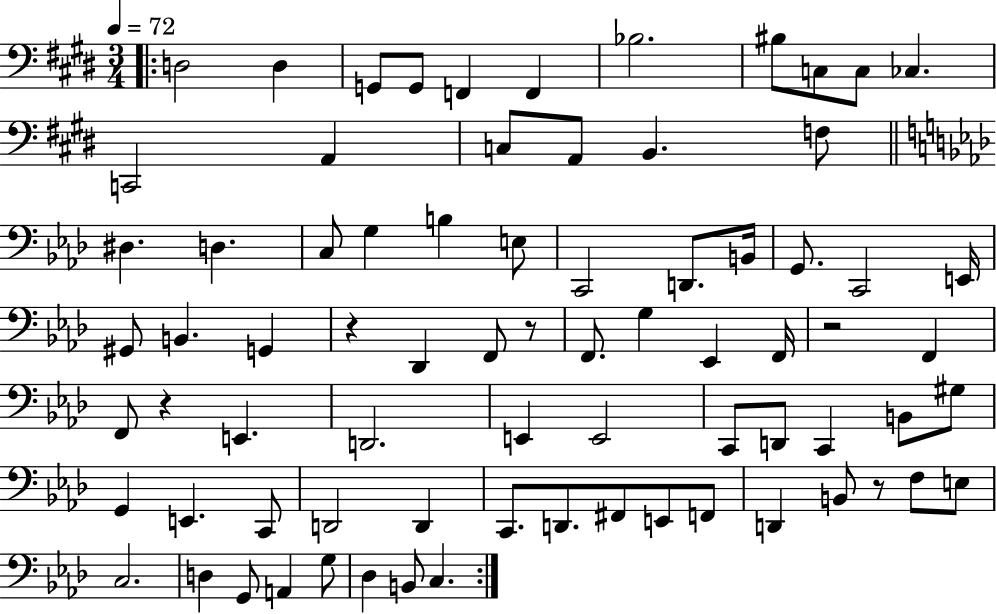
{
  \clef bass
  \numericTimeSignature
  \time 3/4
  \key e \major
  \tempo 4 = 72
  \repeat volta 2 { \bar ".|:" d2 d4 | g,8 g,8 f,4 f,4 | bes2. | bis8 c8 c8 ces4. | \break c,2 a,4 | c8 a,8 b,4. f8 | \bar "||" \break \key f \minor dis4. d4. | c8 g4 b4 e8 | c,2 d,8. b,16 | g,8. c,2 e,16 | \break gis,8 b,4. g,4 | r4 des,4 f,8 r8 | f,8. g4 ees,4 f,16 | r2 f,4 | \break f,8 r4 e,4. | d,2. | e,4 e,2 | c,8 d,8 c,4 b,8 gis8 | \break g,4 e,4. c,8 | d,2 d,4 | c,8. d,8. fis,8 e,8 f,8 | d,4 b,8 r8 f8 e8 | \break c2. | d4 g,8 a,4 g8 | des4 b,8 c4. | }
}